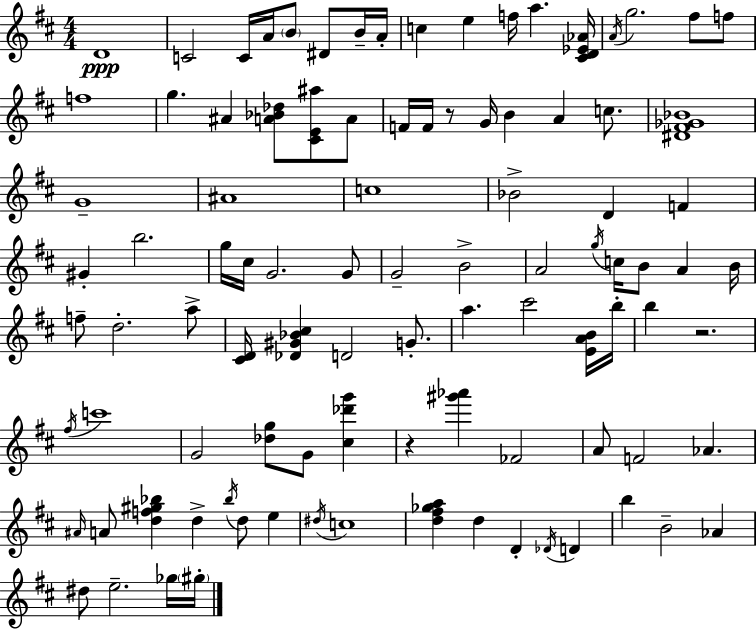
D4/w C4/h C4/s A4/s B4/e D#4/e B4/s A4/s C5/q E5/q F5/s A5/q. [C#4,D4,Eb4,Ab4]/s {A4/s} G5/h. F#5/e F5/e F5/w G5/q. A#4/q [A4,Bb4,Db5]/e [C#4,E4,A#5]/e A4/e F4/s F4/s R/e G4/s B4/q A4/q C5/e. [D#4,F#4,Gb4,Bb4]/w G4/w A#4/w C5/w Bb4/h D4/q F4/q G#4/q B5/h. G5/s C#5/s G4/h. G4/e G4/h B4/h A4/h {G5/s} C5/s B4/e A4/q B4/s F5/e D5/h. A5/e [C#4,D4]/s [Db4,G#4,Bb4,C#5]/q D4/h G4/e. A5/q. C#6/h [E4,A4,B4]/s B5/s B5/q R/h. {F#5/s} C6/w G4/h [Db5,G5]/e G4/e [C#5,Db6,G6]/q R/q [G#6,Ab6]/q Fb4/h A4/e F4/h Ab4/q. {A#4/s} A4/e [D5,F5,G#5,Bb5]/q D5/q {Bb5/s} D5/e E5/q {D#5/s} C5/w [D5,F#5,Gb5,A5]/q D5/q D4/q {Db4/s} D4/q B5/q B4/h Ab4/q D#5/e E5/h. Gb5/s G#5/s